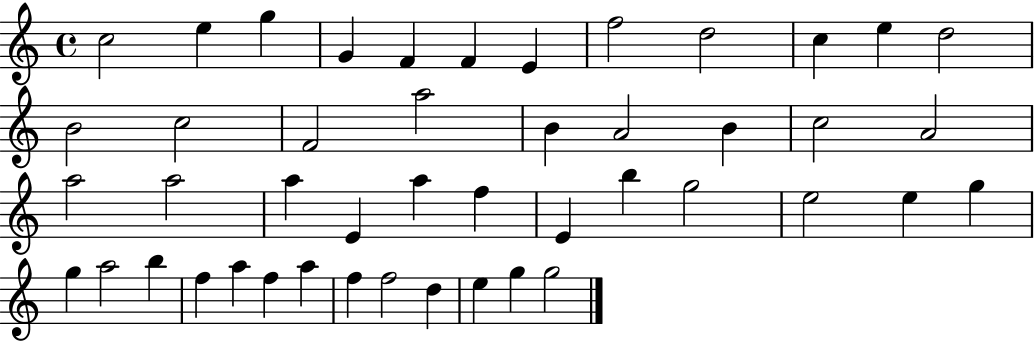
C5/h E5/q G5/q G4/q F4/q F4/q E4/q F5/h D5/h C5/q E5/q D5/h B4/h C5/h F4/h A5/h B4/q A4/h B4/q C5/h A4/h A5/h A5/h A5/q E4/q A5/q F5/q E4/q B5/q G5/h E5/h E5/q G5/q G5/q A5/h B5/q F5/q A5/q F5/q A5/q F5/q F5/h D5/q E5/q G5/q G5/h